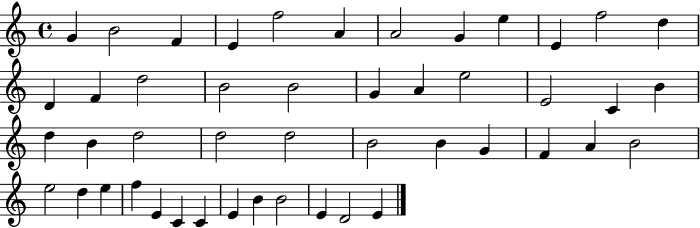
G4/q B4/h F4/q E4/q F5/h A4/q A4/h G4/q E5/q E4/q F5/h D5/q D4/q F4/q D5/h B4/h B4/h G4/q A4/q E5/h E4/h C4/q B4/q D5/q B4/q D5/h D5/h D5/h B4/h B4/q G4/q F4/q A4/q B4/h E5/h D5/q E5/q F5/q E4/q C4/q C4/q E4/q B4/q B4/h E4/q D4/h E4/q